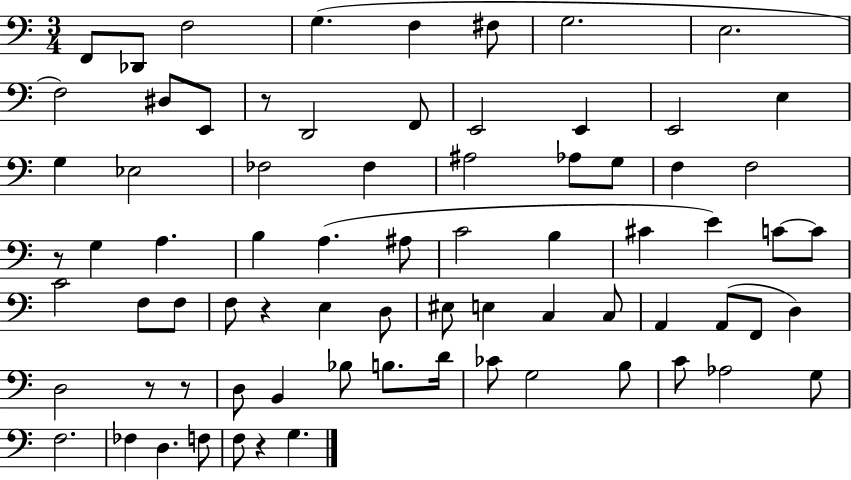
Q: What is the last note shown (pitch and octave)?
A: G3